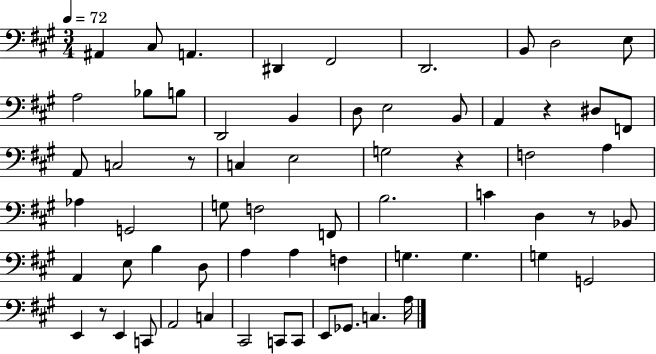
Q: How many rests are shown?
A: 5